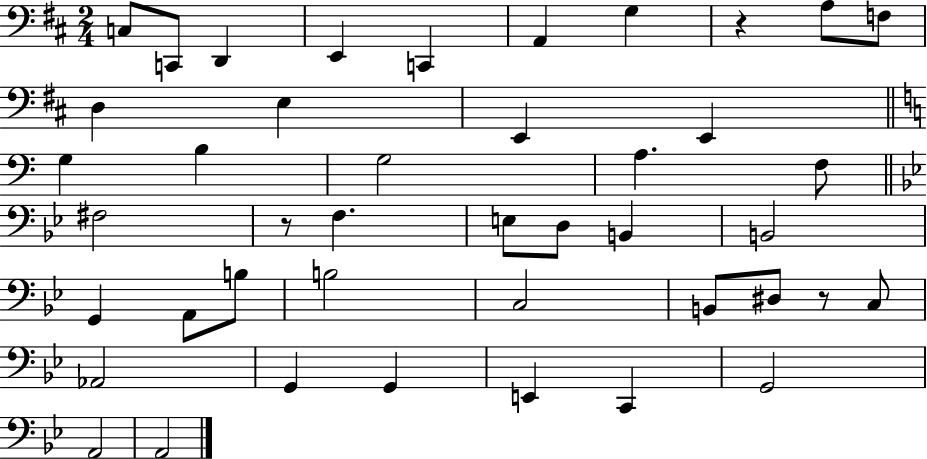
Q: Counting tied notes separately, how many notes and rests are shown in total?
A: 43